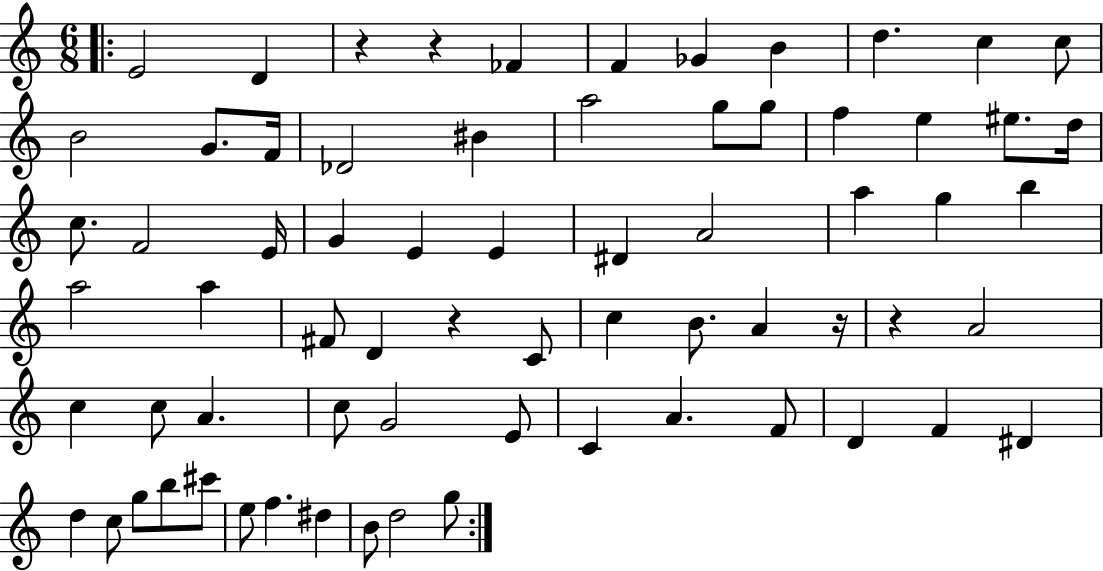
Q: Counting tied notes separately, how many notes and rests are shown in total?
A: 69